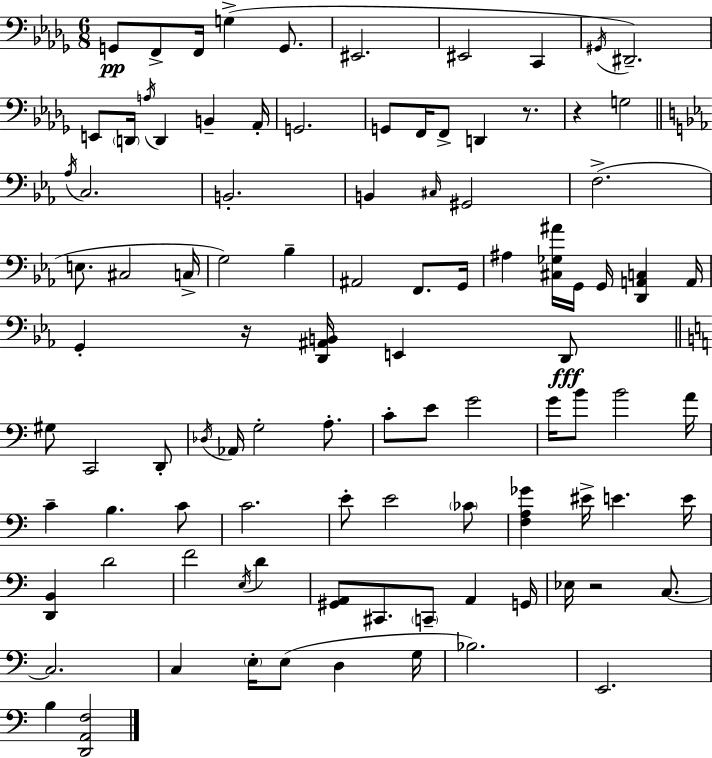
G2/e F2/e F2/s G3/q G2/e. E#2/h. E#2/h C2/q {G#2/s} D#2/h. E2/e D2/s {A3/s} D2/q B2/q Ab2/s G2/h. G2/e F2/s F2/e D2/q R/e. R/q G3/h {Ab3/s} C3/h. B2/h. B2/q {C#3/s} G#2/h F3/h. E3/e. C#3/h C3/s G3/h Bb3/q A#2/h F2/e. G2/s A#3/q [C#3,Gb3,A#4]/s G2/s G2/s [D2,A2,C3]/q A2/s G2/q R/s [D2,A#2,B2]/s E2/q D2/e G#3/e C2/h D2/e {Db3/s} Ab2/s G3/h A3/e. C4/e E4/e G4/h G4/s B4/e B4/h A4/s C4/q B3/q. C4/e C4/h. E4/e E4/h Cb4/e [F3,A3,Gb4]/q E#4/s E4/q. E4/s [D2,B2]/q D4/h F4/h {E3/s} D4/q [G#2,A2]/e C#2/e. C2/e A2/q G2/s Eb3/s R/h C3/e. C3/h. C3/q E3/s E3/e D3/q G3/s Bb3/h. E2/h. B3/q [D2,A2,F3]/h